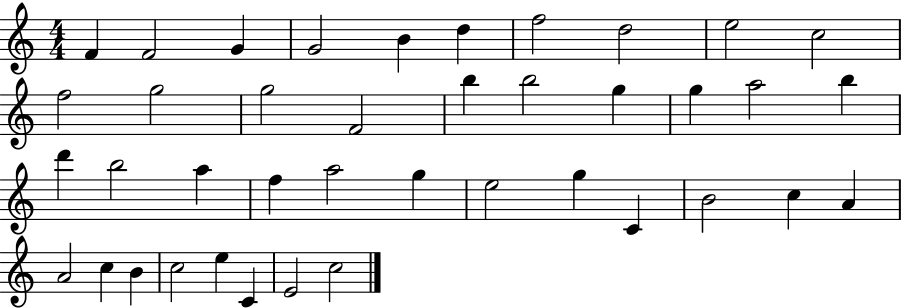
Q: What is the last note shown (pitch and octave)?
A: C5